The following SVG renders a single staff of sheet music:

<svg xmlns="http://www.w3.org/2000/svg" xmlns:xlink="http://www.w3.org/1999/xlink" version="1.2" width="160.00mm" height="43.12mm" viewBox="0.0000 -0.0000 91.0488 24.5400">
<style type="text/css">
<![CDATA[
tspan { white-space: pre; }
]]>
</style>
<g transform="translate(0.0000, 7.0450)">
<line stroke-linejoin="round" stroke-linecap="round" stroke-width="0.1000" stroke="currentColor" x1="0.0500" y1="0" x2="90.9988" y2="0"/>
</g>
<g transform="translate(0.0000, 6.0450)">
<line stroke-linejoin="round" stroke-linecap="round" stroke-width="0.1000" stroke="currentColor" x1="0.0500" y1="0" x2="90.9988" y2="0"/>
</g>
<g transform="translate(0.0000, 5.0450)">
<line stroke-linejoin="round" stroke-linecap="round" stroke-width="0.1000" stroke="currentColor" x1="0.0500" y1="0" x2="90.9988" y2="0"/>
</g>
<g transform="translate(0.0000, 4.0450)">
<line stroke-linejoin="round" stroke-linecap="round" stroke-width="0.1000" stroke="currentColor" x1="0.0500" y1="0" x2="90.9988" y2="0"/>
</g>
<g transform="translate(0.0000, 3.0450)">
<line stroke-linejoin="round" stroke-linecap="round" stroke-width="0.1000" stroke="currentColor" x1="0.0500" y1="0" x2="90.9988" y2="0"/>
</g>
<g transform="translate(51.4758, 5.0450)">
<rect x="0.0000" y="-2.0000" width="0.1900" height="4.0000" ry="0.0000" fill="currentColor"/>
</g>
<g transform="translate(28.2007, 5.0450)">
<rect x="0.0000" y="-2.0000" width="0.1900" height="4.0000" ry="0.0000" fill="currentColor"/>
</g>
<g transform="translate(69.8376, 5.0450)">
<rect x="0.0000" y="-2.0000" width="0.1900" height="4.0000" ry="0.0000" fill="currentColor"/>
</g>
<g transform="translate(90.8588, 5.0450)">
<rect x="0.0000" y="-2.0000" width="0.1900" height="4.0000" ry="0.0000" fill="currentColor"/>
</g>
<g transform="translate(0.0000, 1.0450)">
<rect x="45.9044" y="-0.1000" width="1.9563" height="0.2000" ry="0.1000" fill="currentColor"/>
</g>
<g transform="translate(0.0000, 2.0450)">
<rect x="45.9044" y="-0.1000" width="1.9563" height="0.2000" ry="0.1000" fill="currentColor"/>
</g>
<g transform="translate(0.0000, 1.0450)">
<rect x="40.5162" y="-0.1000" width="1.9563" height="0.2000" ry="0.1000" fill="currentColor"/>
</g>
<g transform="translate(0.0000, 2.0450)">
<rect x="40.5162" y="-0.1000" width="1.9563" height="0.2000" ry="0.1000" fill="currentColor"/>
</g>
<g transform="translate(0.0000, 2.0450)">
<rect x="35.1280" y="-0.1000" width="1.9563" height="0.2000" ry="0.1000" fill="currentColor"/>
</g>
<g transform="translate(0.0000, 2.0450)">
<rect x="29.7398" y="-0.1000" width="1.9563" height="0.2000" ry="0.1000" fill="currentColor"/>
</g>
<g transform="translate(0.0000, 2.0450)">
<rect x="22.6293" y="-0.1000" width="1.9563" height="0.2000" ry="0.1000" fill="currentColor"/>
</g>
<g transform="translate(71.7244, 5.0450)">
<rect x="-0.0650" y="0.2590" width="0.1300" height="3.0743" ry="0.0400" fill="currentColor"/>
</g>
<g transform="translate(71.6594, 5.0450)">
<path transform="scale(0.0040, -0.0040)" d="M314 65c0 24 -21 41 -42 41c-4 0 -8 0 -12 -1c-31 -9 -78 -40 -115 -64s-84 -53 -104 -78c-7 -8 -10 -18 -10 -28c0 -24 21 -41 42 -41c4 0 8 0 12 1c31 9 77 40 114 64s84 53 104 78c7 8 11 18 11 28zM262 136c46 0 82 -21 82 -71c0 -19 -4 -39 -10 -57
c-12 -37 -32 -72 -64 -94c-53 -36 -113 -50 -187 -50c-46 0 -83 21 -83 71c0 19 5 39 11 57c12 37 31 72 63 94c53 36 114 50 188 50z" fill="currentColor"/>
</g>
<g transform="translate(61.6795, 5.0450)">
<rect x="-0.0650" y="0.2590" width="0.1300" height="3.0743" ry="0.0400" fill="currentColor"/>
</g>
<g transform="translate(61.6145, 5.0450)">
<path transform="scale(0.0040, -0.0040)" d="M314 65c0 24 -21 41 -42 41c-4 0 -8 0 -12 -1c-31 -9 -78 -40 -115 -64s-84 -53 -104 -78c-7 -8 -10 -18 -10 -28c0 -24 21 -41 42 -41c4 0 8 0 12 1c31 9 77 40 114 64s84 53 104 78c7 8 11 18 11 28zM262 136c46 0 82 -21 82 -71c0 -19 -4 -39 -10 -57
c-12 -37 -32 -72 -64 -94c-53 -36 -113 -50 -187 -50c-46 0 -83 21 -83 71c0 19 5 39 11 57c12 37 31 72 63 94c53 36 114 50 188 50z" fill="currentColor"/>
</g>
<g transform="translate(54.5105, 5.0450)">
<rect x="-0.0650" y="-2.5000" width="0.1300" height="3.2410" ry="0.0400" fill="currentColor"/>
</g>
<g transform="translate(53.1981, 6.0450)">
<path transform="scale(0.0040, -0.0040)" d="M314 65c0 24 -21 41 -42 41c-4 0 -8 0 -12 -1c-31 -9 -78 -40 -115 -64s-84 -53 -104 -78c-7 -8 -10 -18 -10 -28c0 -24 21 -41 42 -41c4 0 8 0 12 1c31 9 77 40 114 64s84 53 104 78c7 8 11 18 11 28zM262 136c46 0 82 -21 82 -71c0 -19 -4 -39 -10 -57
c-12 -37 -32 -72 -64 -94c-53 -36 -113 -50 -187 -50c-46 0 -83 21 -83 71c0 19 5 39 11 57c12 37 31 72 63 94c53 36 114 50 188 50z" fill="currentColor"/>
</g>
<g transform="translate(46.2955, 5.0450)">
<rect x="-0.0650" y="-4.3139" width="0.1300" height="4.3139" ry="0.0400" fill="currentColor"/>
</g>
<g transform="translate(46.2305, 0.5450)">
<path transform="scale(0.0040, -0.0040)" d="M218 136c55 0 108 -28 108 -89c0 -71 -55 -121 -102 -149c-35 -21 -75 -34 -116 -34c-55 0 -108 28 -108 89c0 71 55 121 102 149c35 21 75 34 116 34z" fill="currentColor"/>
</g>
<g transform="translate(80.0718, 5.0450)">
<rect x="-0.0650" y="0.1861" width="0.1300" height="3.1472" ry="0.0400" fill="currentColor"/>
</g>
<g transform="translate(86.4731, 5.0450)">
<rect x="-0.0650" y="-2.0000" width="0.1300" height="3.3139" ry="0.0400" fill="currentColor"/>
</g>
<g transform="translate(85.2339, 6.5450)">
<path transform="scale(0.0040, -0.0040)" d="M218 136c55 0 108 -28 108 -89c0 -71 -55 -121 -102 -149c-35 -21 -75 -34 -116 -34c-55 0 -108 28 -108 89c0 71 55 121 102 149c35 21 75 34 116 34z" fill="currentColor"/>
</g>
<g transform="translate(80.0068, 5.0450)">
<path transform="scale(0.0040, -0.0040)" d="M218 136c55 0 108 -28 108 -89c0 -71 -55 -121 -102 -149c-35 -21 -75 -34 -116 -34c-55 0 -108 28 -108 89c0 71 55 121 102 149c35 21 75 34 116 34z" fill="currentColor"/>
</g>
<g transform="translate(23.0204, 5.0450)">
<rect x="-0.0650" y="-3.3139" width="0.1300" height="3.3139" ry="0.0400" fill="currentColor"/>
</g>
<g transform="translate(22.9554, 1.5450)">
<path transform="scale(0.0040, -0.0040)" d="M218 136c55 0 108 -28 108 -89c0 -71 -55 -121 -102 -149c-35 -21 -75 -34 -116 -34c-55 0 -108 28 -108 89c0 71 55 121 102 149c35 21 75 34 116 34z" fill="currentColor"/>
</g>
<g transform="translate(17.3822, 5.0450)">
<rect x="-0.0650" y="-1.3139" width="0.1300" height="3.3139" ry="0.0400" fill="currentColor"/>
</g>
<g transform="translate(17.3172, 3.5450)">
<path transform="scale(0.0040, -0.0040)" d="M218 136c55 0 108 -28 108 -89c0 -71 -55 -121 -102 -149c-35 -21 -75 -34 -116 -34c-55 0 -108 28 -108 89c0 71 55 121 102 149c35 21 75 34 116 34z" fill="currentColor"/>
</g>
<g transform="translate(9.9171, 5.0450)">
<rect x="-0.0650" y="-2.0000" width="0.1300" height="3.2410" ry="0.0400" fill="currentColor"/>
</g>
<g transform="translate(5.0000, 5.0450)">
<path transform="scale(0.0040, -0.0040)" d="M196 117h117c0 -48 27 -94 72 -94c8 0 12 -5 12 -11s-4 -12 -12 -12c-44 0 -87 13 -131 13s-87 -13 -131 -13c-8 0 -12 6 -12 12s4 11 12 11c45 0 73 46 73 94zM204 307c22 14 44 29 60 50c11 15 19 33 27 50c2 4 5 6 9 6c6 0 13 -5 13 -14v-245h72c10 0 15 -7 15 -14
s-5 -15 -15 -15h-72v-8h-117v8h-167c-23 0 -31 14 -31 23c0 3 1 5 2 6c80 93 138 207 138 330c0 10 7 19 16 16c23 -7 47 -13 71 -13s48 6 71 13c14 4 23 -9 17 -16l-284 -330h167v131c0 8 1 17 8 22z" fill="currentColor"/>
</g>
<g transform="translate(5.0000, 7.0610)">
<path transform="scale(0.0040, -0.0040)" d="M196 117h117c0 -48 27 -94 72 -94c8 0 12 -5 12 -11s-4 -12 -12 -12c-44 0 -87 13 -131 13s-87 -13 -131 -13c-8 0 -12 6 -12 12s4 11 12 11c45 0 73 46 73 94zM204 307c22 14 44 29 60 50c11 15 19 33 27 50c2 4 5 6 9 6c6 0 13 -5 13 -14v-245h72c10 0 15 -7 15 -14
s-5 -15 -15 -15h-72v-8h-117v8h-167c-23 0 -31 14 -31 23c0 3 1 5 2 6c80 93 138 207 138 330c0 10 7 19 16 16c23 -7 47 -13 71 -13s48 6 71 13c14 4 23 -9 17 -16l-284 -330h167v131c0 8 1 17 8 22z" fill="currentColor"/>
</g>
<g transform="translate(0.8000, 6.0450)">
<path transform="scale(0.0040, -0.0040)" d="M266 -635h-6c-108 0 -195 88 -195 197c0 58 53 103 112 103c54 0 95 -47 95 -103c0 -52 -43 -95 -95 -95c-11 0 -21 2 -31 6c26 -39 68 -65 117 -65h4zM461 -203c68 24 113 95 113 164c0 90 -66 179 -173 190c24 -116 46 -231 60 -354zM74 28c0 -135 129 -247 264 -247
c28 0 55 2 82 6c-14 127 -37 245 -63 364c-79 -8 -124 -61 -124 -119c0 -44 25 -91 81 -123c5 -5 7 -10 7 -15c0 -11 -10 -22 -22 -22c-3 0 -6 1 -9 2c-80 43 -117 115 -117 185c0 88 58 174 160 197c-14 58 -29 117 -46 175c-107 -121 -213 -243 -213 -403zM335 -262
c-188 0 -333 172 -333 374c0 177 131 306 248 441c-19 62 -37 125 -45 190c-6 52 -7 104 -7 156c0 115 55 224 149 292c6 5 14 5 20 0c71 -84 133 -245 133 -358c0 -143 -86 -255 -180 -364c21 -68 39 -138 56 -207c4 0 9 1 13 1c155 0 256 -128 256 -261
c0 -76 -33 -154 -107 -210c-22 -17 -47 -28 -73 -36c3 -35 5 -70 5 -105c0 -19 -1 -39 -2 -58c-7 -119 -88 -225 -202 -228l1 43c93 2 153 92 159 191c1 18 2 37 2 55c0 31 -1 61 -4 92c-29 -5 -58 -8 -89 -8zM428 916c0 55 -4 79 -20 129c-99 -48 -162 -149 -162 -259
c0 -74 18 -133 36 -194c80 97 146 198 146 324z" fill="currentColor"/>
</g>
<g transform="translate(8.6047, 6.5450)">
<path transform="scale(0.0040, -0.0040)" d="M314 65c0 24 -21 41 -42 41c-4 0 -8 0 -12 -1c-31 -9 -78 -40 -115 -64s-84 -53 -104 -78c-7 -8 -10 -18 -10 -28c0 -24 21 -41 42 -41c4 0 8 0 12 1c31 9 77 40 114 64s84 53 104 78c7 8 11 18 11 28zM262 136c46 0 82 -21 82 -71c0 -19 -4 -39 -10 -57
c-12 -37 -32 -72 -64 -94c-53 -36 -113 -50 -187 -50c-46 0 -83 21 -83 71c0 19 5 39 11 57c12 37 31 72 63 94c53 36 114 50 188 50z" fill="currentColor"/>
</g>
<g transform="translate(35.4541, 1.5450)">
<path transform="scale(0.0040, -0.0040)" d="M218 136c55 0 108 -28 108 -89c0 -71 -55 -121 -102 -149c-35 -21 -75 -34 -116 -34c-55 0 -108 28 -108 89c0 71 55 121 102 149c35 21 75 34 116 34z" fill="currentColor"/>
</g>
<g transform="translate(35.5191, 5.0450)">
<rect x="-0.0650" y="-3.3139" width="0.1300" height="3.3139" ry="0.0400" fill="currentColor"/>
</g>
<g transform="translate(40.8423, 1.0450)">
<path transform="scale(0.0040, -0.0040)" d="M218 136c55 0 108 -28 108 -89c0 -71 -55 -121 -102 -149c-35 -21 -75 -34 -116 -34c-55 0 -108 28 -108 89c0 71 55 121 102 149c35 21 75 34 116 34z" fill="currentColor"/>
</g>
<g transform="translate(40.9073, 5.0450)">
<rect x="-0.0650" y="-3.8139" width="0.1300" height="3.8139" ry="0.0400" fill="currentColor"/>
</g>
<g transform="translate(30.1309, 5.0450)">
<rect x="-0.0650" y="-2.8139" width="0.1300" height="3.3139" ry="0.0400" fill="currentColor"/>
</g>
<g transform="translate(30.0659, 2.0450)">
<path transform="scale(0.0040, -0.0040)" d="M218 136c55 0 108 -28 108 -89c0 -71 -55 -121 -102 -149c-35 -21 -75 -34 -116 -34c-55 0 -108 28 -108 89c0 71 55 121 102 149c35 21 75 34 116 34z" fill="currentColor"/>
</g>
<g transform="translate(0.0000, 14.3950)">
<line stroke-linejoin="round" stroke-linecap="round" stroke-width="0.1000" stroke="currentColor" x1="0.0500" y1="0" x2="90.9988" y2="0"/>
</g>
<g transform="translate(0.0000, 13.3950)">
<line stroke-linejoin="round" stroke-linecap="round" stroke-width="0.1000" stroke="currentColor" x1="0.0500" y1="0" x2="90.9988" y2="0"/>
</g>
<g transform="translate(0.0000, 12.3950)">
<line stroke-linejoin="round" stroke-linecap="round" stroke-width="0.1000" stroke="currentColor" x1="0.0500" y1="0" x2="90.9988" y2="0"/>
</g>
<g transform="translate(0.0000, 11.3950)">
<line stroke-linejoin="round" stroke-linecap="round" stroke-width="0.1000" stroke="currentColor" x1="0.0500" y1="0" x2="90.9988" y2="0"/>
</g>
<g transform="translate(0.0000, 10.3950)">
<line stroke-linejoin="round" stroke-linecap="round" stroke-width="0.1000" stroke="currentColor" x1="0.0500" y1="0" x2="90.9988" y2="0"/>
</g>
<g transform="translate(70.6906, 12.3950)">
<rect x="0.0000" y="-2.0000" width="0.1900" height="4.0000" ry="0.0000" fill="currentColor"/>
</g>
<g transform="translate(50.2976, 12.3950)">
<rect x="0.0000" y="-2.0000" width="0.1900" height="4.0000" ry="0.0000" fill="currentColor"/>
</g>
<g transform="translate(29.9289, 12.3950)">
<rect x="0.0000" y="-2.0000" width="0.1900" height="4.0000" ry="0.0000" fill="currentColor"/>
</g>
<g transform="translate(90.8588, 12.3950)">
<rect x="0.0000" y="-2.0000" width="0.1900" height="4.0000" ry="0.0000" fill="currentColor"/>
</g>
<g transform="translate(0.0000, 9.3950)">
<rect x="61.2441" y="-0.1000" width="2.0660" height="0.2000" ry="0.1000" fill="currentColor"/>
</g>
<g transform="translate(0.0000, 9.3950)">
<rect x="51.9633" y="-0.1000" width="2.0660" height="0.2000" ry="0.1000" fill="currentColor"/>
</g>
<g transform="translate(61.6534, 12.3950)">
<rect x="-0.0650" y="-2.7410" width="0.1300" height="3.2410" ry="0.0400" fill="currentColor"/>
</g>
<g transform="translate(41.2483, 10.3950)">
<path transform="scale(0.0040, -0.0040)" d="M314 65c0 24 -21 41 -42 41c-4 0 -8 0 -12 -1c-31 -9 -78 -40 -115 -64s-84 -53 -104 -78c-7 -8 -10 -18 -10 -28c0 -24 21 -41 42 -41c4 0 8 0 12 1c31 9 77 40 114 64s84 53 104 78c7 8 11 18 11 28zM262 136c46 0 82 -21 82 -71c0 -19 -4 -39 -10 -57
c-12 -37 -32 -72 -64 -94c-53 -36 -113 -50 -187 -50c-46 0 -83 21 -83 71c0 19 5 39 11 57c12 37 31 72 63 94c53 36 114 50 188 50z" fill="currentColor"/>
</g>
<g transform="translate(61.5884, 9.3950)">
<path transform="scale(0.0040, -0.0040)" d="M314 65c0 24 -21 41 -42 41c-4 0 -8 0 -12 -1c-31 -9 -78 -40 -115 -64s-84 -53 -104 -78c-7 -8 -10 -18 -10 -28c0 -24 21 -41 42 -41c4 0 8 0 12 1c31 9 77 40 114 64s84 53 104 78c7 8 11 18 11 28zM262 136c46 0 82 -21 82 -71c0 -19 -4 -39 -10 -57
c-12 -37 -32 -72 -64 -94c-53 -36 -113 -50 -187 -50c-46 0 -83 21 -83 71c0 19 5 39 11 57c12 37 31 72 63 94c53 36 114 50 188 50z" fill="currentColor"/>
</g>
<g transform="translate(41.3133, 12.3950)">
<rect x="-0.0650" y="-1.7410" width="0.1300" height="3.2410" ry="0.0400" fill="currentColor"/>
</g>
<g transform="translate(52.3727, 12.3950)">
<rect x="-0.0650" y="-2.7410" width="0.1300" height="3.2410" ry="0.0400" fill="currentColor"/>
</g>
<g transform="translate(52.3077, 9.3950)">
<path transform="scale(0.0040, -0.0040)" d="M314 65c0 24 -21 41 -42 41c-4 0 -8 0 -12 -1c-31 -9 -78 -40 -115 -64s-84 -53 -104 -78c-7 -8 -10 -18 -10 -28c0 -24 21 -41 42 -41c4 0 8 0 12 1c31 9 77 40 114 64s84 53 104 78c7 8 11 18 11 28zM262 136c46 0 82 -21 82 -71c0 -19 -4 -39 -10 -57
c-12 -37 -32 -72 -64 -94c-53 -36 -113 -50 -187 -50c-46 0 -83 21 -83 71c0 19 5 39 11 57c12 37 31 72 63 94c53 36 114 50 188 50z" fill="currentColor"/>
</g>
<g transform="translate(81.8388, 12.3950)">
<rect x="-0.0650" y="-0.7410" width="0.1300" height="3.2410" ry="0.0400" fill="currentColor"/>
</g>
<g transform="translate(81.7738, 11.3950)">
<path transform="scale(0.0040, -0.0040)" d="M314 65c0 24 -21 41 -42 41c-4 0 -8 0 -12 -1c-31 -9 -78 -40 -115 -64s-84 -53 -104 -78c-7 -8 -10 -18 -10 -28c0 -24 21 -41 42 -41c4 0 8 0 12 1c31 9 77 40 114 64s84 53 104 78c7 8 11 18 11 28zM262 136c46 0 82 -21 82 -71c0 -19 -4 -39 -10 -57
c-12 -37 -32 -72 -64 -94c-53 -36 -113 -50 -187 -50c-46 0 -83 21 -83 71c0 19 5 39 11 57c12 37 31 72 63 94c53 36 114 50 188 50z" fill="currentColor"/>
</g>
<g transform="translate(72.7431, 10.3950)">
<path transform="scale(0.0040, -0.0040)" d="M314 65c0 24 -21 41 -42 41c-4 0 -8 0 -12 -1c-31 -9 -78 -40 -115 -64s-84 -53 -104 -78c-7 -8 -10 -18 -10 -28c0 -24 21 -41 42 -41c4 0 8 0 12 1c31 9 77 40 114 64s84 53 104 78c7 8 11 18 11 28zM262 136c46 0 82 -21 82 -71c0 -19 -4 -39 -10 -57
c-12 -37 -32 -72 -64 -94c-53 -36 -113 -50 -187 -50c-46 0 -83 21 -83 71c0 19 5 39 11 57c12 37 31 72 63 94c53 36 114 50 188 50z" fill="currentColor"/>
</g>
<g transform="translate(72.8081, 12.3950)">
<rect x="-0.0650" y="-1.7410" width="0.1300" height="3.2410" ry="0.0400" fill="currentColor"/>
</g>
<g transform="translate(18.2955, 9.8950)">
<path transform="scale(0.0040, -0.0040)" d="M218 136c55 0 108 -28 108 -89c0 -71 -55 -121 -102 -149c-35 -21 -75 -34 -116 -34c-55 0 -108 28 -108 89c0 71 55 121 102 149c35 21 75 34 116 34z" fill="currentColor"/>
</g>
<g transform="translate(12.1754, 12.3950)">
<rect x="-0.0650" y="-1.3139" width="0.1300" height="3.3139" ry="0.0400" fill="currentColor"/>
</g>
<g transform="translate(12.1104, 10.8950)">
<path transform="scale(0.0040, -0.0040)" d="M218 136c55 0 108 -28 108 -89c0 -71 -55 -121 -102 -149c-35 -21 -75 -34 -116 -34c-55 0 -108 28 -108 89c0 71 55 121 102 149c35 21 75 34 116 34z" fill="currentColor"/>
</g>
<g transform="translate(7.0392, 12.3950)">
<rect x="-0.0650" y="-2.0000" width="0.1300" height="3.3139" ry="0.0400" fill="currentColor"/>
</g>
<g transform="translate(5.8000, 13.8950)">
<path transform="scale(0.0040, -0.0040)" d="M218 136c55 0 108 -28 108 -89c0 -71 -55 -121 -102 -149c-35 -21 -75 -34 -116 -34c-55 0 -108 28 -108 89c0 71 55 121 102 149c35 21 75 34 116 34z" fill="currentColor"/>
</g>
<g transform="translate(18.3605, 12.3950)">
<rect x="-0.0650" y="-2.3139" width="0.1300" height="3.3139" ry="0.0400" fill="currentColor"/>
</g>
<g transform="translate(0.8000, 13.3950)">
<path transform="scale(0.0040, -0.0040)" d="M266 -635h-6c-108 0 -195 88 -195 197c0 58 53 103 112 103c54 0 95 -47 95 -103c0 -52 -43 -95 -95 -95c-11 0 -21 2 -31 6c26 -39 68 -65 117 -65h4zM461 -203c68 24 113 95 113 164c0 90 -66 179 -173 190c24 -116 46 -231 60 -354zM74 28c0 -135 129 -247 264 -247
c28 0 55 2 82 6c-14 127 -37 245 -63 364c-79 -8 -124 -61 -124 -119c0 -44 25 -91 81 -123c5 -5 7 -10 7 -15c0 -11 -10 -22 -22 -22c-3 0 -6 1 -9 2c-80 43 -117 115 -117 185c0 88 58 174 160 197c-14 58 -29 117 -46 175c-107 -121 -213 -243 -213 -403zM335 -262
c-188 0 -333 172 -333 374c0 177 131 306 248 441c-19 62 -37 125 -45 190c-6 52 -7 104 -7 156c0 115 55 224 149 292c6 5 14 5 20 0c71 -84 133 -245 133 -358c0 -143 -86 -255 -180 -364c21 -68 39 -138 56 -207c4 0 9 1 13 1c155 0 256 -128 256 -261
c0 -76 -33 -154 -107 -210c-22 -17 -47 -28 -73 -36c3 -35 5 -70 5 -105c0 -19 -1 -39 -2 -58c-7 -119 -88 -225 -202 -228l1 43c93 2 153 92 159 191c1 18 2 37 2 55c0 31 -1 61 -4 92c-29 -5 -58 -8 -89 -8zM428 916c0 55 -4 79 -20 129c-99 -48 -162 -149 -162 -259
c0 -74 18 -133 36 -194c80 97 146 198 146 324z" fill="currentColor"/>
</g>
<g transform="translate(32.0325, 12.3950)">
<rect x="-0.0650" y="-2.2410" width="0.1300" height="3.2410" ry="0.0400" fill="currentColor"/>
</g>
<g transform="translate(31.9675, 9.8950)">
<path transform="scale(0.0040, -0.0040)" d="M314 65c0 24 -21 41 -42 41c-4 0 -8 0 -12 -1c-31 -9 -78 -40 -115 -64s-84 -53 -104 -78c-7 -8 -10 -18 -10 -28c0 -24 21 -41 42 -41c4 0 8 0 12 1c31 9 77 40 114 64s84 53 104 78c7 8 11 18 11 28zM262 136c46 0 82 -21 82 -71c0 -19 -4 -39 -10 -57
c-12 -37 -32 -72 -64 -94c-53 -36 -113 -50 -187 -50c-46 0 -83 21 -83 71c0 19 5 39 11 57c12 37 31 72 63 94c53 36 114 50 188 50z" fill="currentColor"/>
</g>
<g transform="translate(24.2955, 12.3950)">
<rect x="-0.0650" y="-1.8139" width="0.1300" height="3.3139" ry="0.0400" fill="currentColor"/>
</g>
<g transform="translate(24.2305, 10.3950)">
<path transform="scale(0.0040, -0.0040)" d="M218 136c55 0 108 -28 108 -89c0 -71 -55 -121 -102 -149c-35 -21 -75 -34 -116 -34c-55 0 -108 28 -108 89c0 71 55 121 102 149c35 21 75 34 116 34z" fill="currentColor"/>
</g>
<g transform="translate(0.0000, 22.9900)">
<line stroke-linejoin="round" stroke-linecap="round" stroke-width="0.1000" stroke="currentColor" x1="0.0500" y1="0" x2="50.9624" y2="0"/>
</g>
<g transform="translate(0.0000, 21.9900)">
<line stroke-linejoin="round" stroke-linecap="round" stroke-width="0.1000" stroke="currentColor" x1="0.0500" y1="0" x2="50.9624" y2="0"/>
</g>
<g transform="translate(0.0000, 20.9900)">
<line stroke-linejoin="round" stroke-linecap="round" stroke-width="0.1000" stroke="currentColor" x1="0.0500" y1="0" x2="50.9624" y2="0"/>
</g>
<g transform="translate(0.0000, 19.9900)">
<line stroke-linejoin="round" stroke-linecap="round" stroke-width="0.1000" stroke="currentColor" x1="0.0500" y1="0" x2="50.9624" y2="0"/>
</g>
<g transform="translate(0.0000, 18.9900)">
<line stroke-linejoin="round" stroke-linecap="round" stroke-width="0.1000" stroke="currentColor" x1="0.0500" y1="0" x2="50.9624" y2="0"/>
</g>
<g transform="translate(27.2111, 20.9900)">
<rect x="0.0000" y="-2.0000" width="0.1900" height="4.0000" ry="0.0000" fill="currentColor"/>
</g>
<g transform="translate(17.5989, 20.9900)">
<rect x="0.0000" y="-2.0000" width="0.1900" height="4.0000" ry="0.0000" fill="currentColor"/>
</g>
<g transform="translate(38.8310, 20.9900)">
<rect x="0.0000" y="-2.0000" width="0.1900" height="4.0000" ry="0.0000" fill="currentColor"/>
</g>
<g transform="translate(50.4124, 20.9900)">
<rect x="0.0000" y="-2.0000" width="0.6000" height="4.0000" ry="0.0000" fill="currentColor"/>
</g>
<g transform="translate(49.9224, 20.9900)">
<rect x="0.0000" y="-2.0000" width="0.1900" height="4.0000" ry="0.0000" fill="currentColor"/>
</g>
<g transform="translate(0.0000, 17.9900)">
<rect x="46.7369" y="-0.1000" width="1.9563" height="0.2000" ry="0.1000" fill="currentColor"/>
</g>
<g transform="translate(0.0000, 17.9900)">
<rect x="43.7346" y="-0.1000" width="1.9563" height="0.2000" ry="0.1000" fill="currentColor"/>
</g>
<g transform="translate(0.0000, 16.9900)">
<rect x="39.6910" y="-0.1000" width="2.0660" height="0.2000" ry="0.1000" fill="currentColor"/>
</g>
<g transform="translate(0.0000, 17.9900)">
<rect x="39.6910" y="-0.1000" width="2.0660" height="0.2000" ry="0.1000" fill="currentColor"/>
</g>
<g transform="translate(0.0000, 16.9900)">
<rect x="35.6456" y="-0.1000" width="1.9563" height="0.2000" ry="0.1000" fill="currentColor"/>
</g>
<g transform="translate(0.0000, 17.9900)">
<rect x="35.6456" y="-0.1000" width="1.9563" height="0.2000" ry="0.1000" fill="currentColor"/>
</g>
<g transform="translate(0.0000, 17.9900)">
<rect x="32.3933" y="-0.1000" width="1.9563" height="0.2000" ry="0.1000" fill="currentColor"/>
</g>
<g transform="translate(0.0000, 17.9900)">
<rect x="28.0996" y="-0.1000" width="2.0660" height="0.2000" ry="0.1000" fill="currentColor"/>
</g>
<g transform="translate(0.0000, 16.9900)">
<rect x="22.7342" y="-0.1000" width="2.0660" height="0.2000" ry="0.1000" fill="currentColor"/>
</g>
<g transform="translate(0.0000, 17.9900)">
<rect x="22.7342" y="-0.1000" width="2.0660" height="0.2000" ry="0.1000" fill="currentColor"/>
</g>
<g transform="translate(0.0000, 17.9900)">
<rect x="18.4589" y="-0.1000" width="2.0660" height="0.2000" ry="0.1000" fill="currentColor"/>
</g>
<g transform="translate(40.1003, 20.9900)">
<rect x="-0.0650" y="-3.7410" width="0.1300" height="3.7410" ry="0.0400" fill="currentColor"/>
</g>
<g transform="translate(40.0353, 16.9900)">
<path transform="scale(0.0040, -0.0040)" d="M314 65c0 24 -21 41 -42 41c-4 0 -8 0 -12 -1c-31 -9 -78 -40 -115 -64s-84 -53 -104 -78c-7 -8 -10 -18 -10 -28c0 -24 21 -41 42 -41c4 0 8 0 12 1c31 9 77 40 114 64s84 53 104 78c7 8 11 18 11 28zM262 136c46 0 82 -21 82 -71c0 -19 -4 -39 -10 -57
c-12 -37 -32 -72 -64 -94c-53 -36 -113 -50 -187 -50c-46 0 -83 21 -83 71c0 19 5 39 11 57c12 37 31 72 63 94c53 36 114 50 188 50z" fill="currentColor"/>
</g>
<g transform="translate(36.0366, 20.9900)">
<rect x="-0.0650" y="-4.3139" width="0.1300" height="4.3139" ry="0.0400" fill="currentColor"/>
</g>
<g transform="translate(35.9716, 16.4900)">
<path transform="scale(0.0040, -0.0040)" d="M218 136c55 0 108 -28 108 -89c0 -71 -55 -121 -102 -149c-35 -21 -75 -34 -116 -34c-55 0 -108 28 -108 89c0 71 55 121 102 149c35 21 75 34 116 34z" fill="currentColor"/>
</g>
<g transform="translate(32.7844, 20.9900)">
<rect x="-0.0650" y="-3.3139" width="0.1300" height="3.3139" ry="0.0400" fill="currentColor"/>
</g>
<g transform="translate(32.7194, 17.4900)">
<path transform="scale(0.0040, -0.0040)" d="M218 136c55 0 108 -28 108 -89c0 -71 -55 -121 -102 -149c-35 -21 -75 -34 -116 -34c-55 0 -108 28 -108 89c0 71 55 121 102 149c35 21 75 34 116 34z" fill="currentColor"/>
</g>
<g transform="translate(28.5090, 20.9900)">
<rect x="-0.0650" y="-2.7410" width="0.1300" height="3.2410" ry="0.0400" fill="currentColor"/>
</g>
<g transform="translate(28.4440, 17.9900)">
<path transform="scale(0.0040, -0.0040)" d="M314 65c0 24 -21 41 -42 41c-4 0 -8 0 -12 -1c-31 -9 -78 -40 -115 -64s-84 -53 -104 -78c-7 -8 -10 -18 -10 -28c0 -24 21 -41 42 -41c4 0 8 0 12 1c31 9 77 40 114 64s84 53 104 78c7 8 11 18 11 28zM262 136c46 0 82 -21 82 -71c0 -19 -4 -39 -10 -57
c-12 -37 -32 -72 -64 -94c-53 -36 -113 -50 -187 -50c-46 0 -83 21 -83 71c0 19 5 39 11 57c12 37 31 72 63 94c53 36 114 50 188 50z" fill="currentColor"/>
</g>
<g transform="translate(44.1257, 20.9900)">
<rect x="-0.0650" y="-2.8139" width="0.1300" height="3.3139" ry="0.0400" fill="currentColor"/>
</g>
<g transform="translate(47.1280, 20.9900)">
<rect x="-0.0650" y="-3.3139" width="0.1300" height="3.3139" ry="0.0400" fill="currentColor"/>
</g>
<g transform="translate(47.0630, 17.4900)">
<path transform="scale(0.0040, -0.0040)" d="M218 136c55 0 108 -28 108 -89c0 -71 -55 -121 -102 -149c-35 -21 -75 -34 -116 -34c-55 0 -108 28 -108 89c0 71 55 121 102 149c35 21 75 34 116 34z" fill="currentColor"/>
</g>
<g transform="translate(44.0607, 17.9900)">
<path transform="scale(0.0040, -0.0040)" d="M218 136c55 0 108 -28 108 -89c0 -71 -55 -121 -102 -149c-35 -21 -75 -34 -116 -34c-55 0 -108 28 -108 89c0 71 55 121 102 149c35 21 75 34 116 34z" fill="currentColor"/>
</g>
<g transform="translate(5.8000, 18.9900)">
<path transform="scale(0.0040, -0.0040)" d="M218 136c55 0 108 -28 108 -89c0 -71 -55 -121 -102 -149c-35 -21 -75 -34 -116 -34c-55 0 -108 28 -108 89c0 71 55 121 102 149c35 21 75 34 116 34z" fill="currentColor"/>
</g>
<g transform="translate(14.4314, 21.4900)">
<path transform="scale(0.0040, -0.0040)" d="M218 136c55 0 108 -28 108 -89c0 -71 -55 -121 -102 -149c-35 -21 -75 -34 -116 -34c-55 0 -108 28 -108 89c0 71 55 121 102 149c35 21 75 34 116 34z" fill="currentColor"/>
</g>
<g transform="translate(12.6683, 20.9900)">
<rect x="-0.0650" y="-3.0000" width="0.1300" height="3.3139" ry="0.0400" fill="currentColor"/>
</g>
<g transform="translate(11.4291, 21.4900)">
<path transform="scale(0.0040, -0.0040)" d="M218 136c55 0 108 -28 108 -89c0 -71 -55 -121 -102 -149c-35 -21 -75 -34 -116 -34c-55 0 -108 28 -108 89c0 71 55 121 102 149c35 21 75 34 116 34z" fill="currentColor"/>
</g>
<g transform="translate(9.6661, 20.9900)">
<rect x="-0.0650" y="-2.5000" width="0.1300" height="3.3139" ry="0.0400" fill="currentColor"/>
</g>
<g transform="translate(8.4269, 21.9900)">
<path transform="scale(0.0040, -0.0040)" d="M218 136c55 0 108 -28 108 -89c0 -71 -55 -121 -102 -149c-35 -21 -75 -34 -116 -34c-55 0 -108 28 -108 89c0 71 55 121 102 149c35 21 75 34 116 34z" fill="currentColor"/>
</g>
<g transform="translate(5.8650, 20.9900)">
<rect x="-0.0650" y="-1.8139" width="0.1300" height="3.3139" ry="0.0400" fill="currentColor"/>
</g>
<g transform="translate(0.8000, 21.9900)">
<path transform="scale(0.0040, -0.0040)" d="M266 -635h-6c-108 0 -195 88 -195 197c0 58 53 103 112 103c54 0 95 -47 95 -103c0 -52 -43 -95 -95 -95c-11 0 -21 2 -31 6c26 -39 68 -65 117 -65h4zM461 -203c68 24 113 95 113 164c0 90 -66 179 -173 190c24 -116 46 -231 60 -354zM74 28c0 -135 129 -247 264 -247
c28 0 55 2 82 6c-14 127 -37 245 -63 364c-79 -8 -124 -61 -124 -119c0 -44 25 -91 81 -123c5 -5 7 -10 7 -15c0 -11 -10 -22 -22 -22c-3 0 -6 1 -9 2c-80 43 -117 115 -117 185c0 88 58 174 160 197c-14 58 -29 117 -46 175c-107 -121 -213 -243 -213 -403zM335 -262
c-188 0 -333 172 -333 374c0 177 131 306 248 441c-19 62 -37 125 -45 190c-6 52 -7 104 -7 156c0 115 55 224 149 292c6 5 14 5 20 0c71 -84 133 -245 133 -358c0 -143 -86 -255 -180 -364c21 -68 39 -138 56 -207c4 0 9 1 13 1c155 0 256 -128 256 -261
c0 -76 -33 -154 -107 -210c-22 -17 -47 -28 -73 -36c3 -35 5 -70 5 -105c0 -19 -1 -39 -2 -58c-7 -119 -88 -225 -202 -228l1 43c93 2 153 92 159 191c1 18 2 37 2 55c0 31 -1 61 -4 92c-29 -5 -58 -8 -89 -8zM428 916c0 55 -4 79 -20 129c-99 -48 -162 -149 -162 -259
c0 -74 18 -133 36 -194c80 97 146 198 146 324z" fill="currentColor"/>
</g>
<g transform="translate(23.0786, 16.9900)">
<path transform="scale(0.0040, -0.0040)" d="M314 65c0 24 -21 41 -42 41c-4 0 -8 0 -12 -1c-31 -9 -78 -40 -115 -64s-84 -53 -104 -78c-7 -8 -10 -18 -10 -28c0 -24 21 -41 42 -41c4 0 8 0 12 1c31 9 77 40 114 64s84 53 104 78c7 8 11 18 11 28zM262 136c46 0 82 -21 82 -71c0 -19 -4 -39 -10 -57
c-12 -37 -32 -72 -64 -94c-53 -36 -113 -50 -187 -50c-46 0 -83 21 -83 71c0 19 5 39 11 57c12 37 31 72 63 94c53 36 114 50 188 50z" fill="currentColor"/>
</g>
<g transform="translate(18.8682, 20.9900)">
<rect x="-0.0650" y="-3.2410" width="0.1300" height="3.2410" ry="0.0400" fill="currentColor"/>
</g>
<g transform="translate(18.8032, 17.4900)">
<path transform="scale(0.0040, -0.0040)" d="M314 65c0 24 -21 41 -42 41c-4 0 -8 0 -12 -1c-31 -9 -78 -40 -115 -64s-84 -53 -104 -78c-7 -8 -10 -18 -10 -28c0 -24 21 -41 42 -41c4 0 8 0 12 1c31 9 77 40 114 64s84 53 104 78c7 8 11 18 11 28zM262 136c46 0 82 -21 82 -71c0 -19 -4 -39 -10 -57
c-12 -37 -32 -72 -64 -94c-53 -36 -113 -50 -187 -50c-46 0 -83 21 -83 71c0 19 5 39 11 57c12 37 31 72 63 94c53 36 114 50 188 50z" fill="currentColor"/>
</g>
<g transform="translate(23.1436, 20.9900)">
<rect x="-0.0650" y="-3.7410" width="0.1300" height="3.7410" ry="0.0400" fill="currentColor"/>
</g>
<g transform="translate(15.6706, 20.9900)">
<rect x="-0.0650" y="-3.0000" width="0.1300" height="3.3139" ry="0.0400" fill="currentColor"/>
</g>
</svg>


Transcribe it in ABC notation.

X:1
T:
M:4/4
L:1/8
K:C
F4 e2 b2 | a2 b2 c'2 d'2 | G4 B4 | B4 B2 F2 |
F2 e2 g2 f2 | g4 f4 | a4 a4 | f4 d4 |
f2 G2 A2 A2 | b4 c'4 | a4 b2 d'2 | c'4 a2 b2 |]